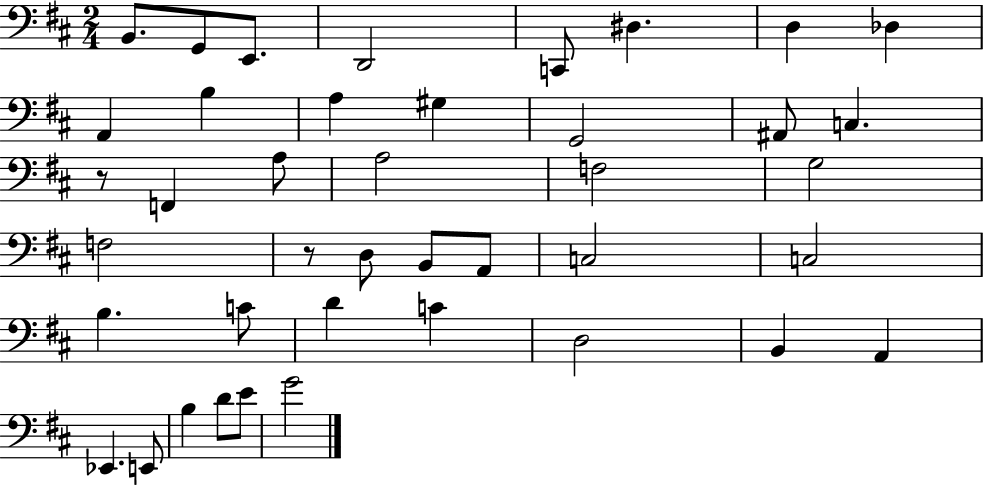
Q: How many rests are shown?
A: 2